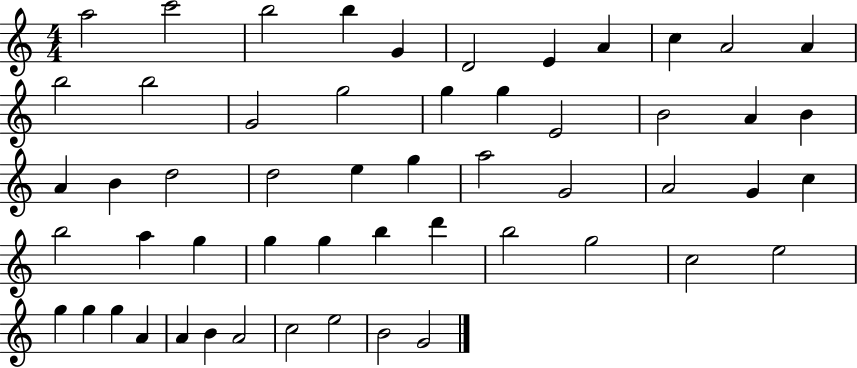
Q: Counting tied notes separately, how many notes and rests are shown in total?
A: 54